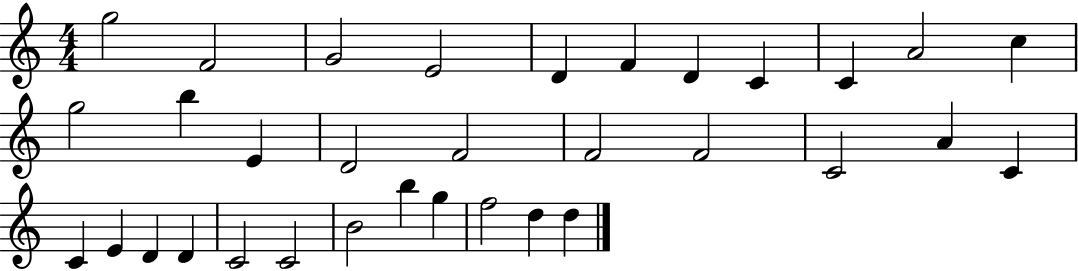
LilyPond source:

{
  \clef treble
  \numericTimeSignature
  \time 4/4
  \key c \major
  g''2 f'2 | g'2 e'2 | d'4 f'4 d'4 c'4 | c'4 a'2 c''4 | \break g''2 b''4 e'4 | d'2 f'2 | f'2 f'2 | c'2 a'4 c'4 | \break c'4 e'4 d'4 d'4 | c'2 c'2 | b'2 b''4 g''4 | f''2 d''4 d''4 | \break \bar "|."
}